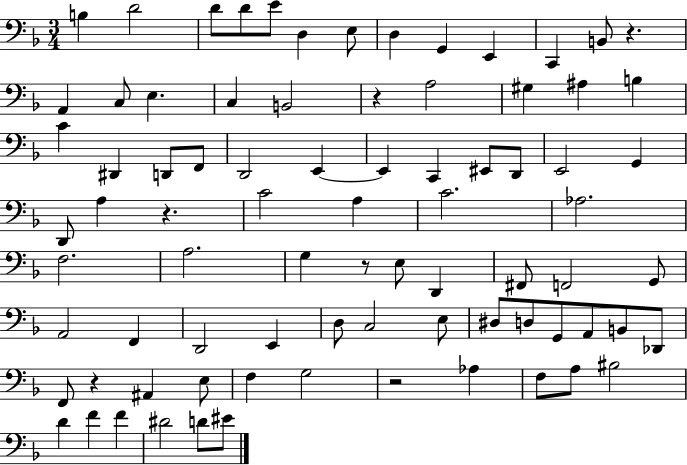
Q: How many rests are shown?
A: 6